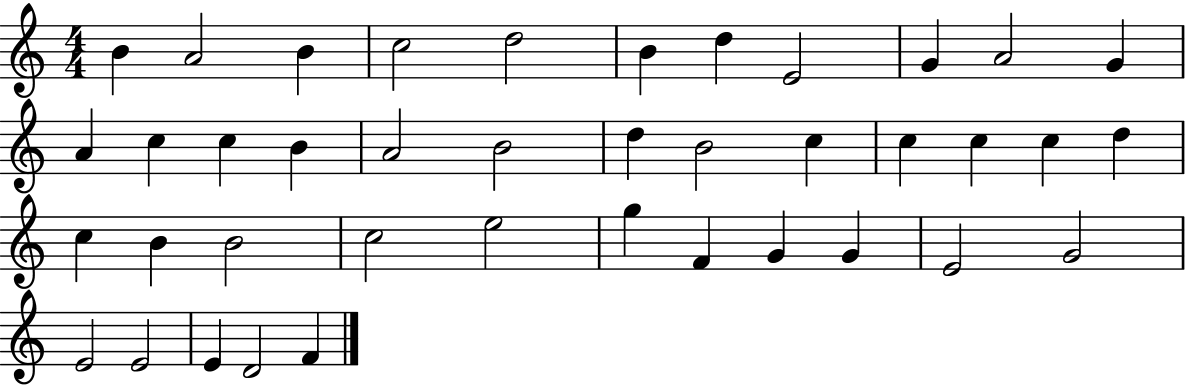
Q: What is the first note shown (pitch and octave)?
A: B4